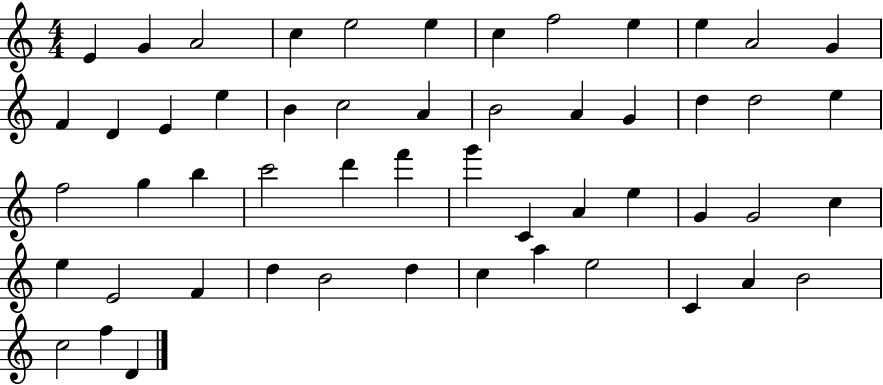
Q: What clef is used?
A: treble